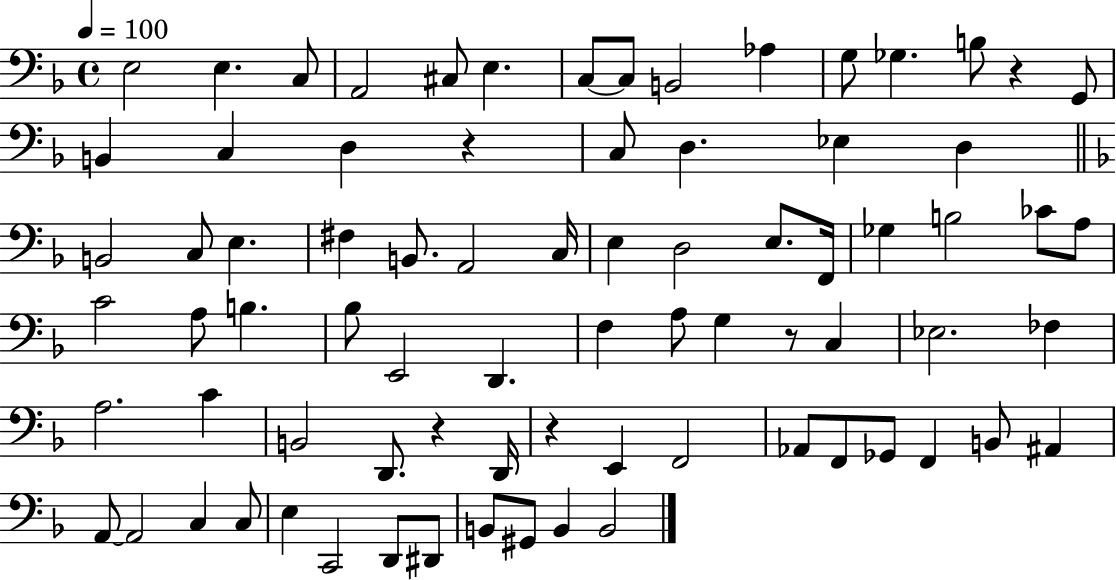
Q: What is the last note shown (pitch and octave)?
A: B2